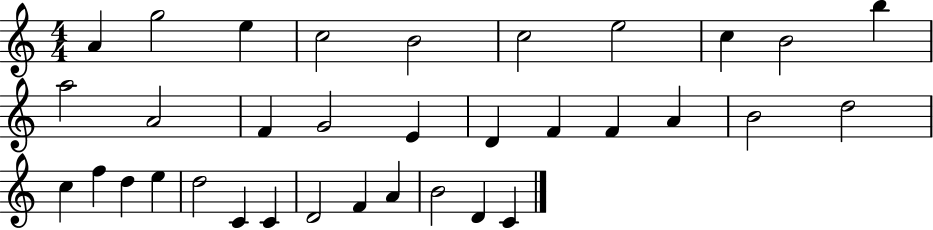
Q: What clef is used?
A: treble